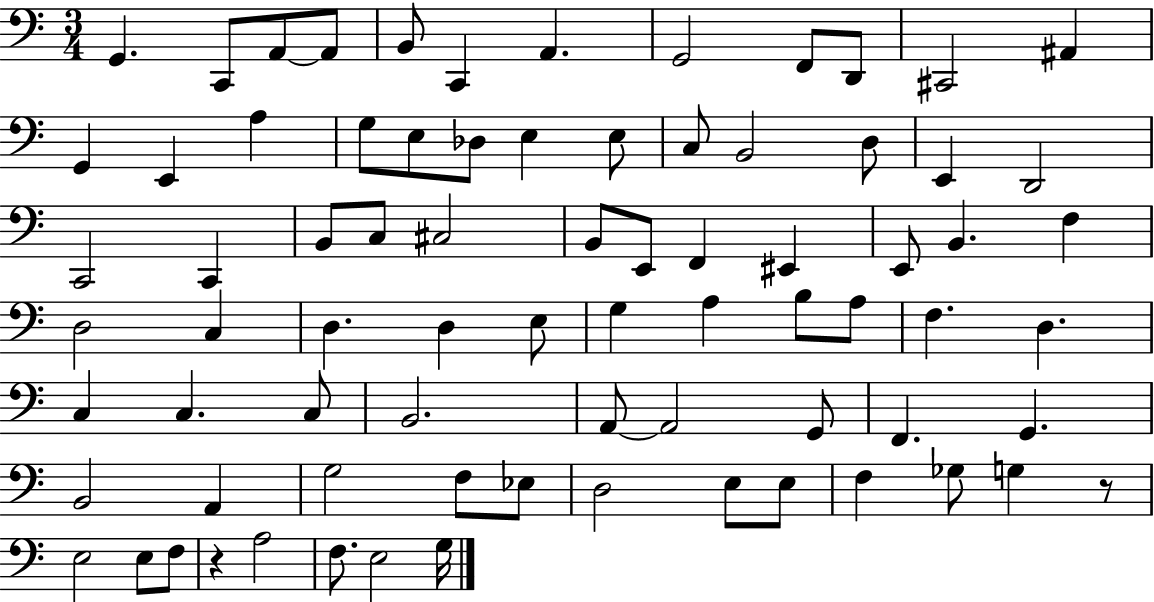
{
  \clef bass
  \numericTimeSignature
  \time 3/4
  \key c \major
  g,4. c,8 a,8~ a,8 | b,8 c,4 a,4. | g,2 f,8 d,8 | cis,2 ais,4 | \break g,4 e,4 a4 | g8 e8 des8 e4 e8 | c8 b,2 d8 | e,4 d,2 | \break c,2 c,4 | b,8 c8 cis2 | b,8 e,8 f,4 eis,4 | e,8 b,4. f4 | \break d2 c4 | d4. d4 e8 | g4 a4 b8 a8 | f4. d4. | \break c4 c4. c8 | b,2. | a,8~ a,2 g,8 | f,4. g,4. | \break b,2 a,4 | g2 f8 ees8 | d2 e8 e8 | f4 ges8 g4 r8 | \break e2 e8 f8 | r4 a2 | f8. e2 g16 | \bar "|."
}